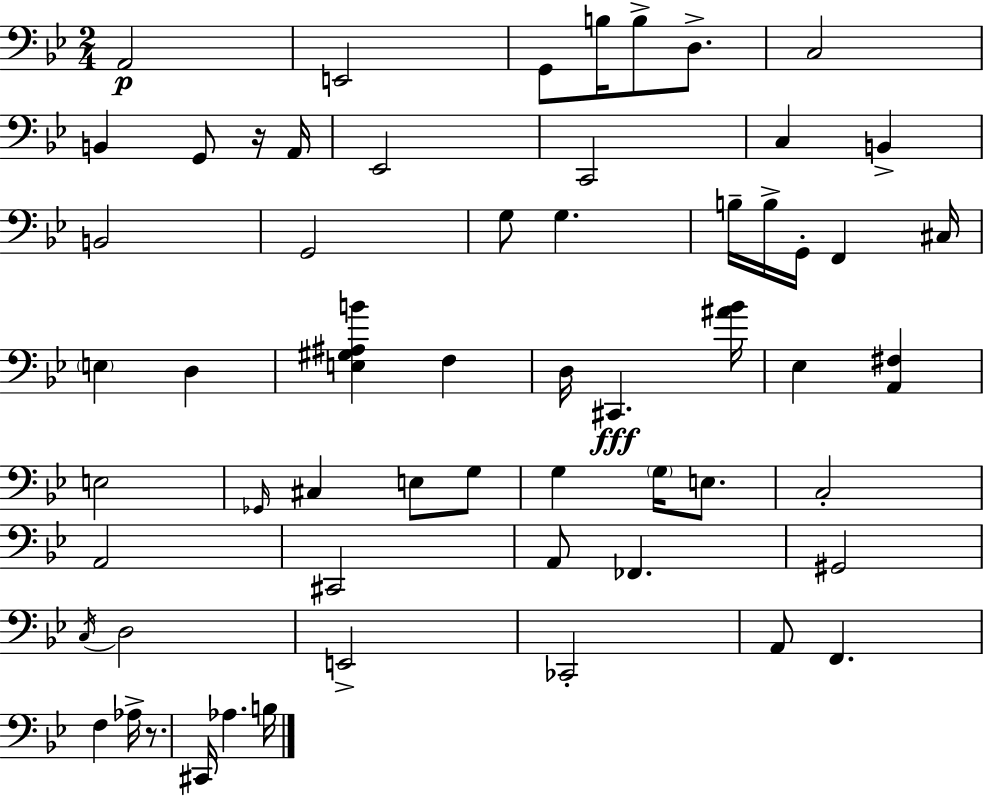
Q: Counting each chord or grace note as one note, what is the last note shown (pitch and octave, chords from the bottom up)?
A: B3